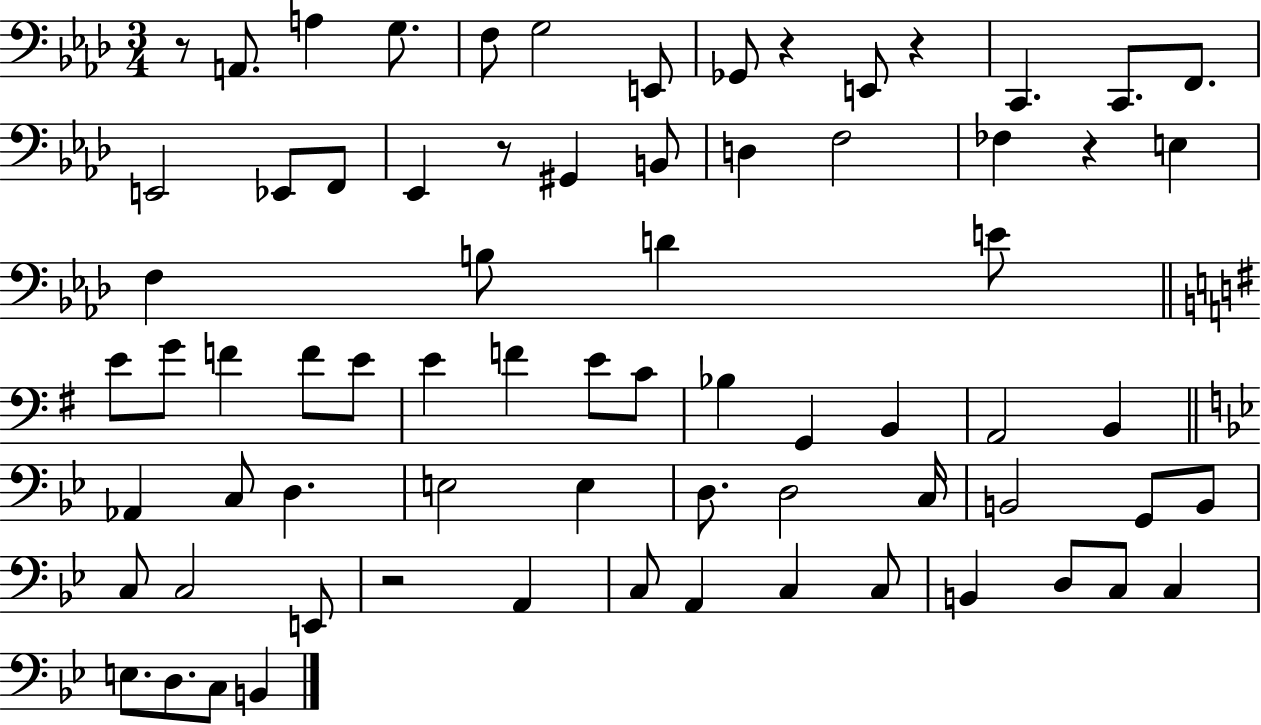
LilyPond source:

{
  \clef bass
  \numericTimeSignature
  \time 3/4
  \key aes \major
  r8 a,8. a4 g8. | f8 g2 e,8 | ges,8 r4 e,8 r4 | c,4. c,8. f,8. | \break e,2 ees,8 f,8 | ees,4 r8 gis,4 b,8 | d4 f2 | fes4 r4 e4 | \break f4 b8 d'4 e'8 | \bar "||" \break \key g \major e'8 g'8 f'4 f'8 e'8 | e'4 f'4 e'8 c'8 | bes4 g,4 b,4 | a,2 b,4 | \break \bar "||" \break \key g \minor aes,4 c8 d4. | e2 e4 | d8. d2 c16 | b,2 g,8 b,8 | \break c8 c2 e,8 | r2 a,4 | c8 a,4 c4 c8 | b,4 d8 c8 c4 | \break e8. d8. c8 b,4 | \bar "|."
}